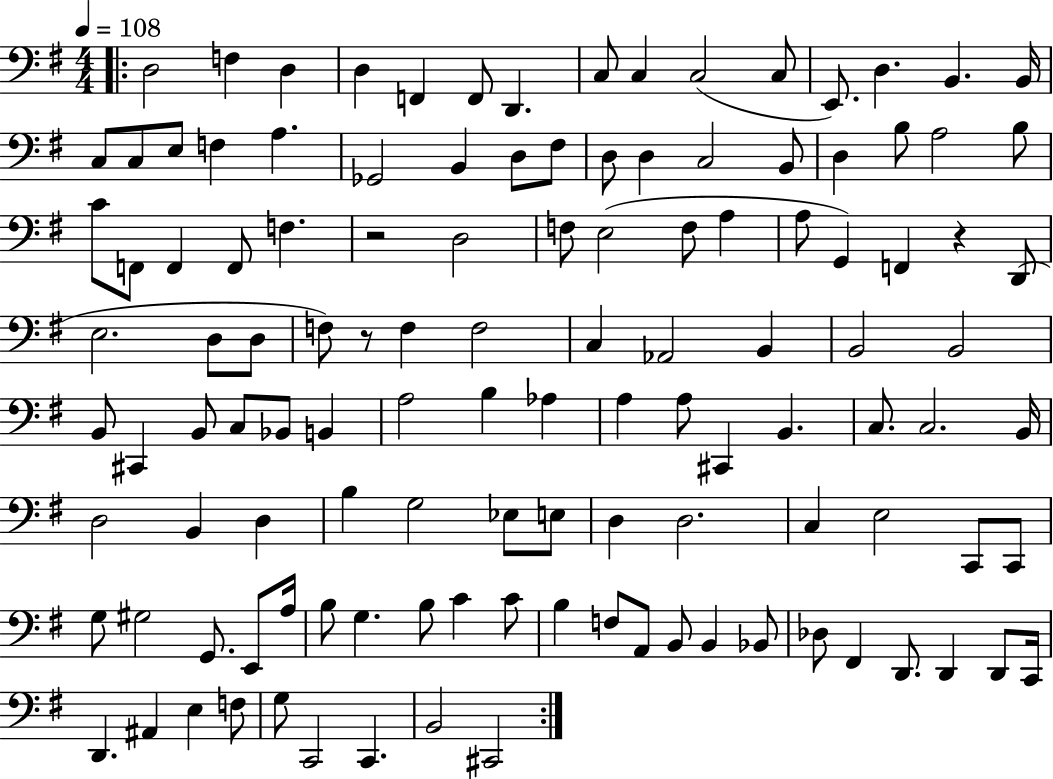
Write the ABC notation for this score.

X:1
T:
M:4/4
L:1/8
Q:1/4=108
K:G clef=bass
|: D,4 =F,2 D,2 | D,2 =F,,2 =F,, D,,3 | C, C,2 (C,4 C, | E,,3/2) D,3 B,,3 B,,/2 |
C, C, E, =F,2 A,3 | _G,,4 B,,2 D, F, | D, D,2 C,4 B,, | D,2 B, A,4 B, |
C =F,, =F,,2 =F,, =F,3 | z4 D,4 | =F, (E,4 =F, A,2 | A, G,,2) =F,,2 z2 (D,, |
E,6 D, D, | =F,) z =F,2 =F,4 | C,2 _A,,4 B,,2 | B,,4 B,,4 |
B,, ^C,,2 B,, =C, _B,, =B,,2 | A,4 B,2 _A,2 | A,2 A, ^C,,2 B,,3 | C,3/2 C,6 B,,/2 |
D,4 B,,2 D,2 | B,2 G,4 _E, =E, | D,2 D,6 | C,2 E,4 C,, C,, |
G, ^G,4 =G,,3/2 E,, A,/2 | B, G,3 B, C2 C | B,2 =F, A,, B,, B,,2 _B,, | _D, F,,2 =D,,3/2 =D,,2 =D,, C,,/2 |
D,,3 ^A,,2 E,2 =F, | G, C,,4 C,,3 | B,,4 ^C,,4 :|